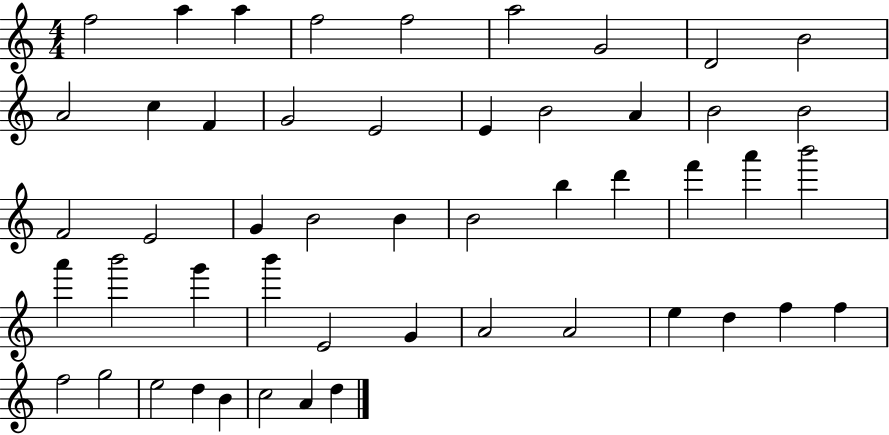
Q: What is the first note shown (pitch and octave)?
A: F5